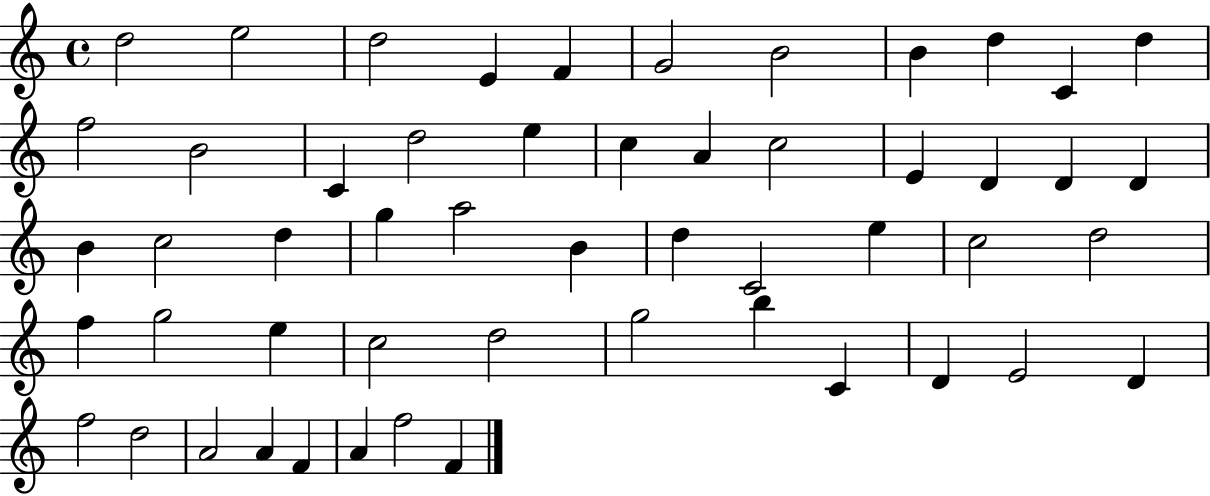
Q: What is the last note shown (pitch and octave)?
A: F4